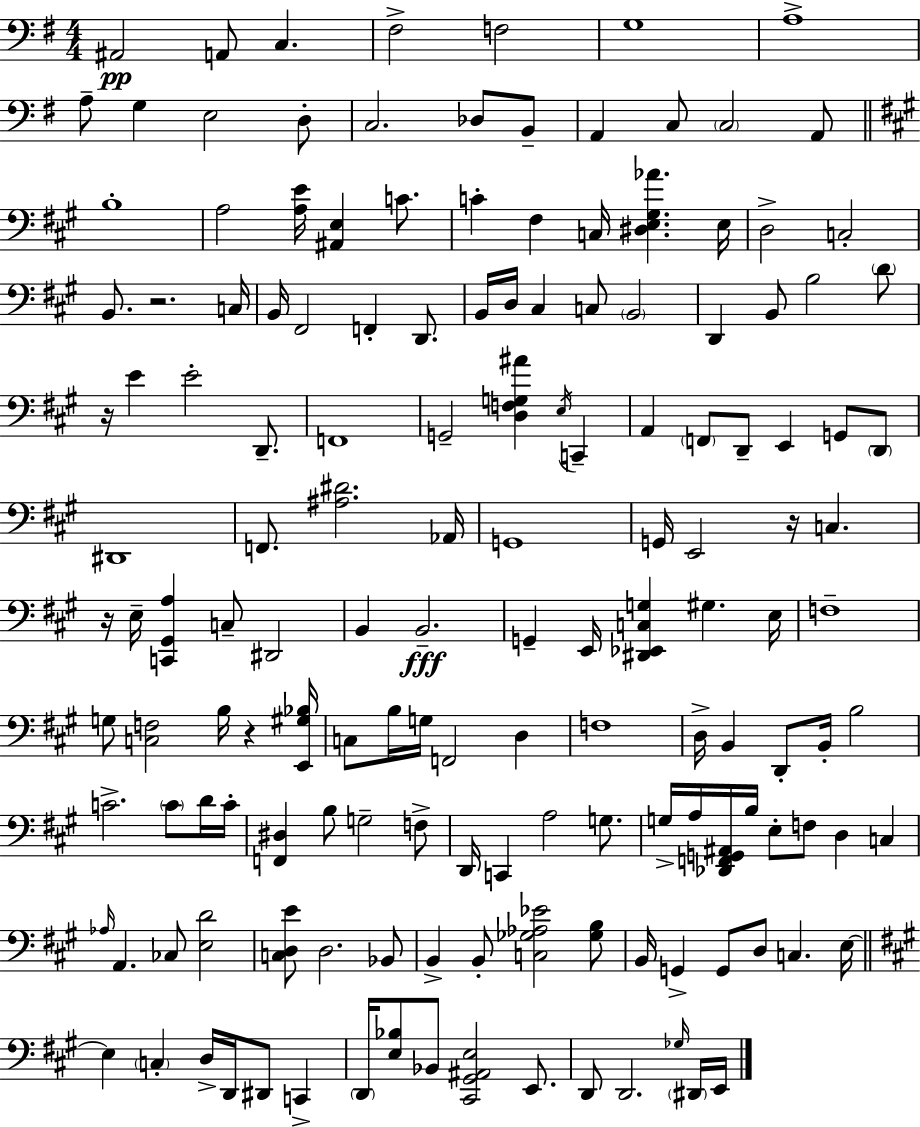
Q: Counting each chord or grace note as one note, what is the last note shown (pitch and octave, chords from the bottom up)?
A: E2